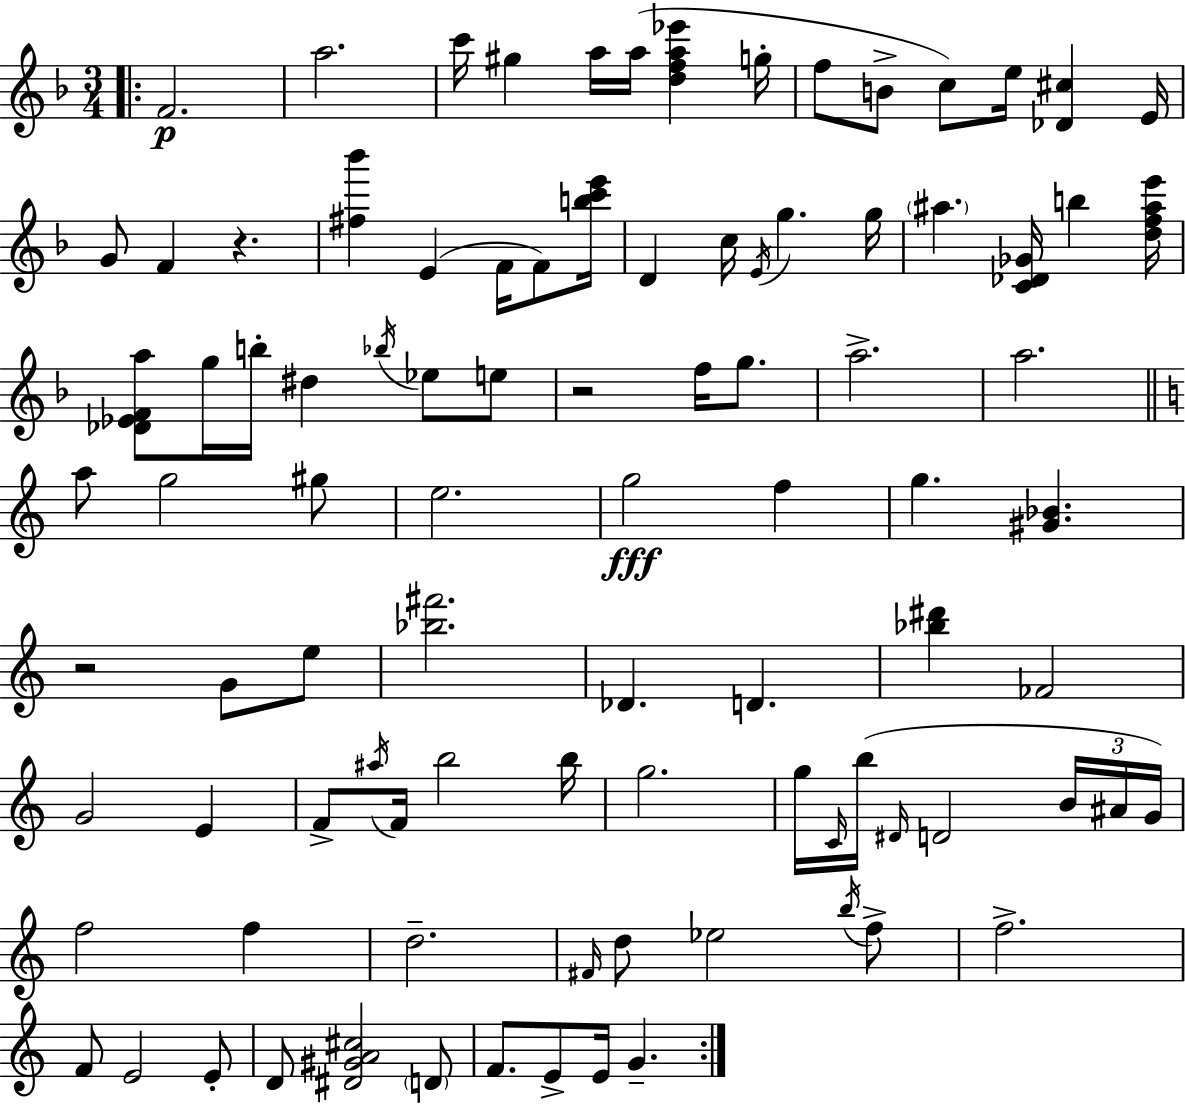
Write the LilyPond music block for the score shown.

{
  \clef treble
  \numericTimeSignature
  \time 3/4
  \key d \minor
  \repeat volta 2 { \bar ".|:" f'2.\p | a''2. | c'''16 gis''4 a''16 a''16( <d'' f'' a'' ees'''>4 g''16-. | f''8 b'8-> c''8) e''16 <des' cis''>4 e'16 | \break g'8 f'4 r4. | <fis'' bes'''>4 e'4( f'16 f'8) <b'' c''' e'''>16 | d'4 c''16 \acciaccatura { e'16 } g''4. g''16 | \parenthesize ais''4. <c' des' ges'>16 b''4 <d'' f'' ais'' e'''>16 | \break <des' ees' f' a''>8 g''16 b''16-. dis''4 \acciaccatura { bes''16 } ees''8 e''8 | r2 f''16 g''8. | a''2.-> | a''2. | \break \bar "||" \break \key a \minor a''8 g''2 gis''8 | e''2. | g''2\fff f''4 | g''4. <gis' bes'>4. | \break r2 g'8 e''8 | <bes'' fis'''>2. | des'4. d'4. | <bes'' dis'''>4 fes'2 | \break g'2 e'4 | f'8-> \acciaccatura { ais''16 } f'16 b''2 b''16 | g''2. | g''16 \grace { c'16 } b''16( \grace { dis'16 } d'2 \tuplet 3/2 { b'16 ais'16 g'16) } | \break f''2 f''4 | d''2.-- | \grace { fis'16 } d''8 ees''2 \acciaccatura { b''16 } f''8-> | f''2.-> | \break f'8 e'2 e'8-. | d'8 <dis' gis' a' cis''>2 \parenthesize d'8 | f'8. e'8-> e'16 g'4.-- | }
}